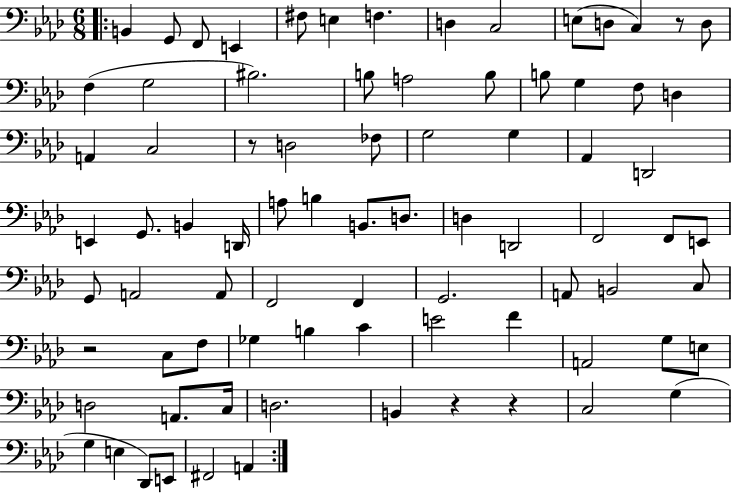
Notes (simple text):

B2/q G2/e F2/e E2/q F#3/e E3/q F3/q. D3/q C3/h E3/e D3/e C3/q R/e D3/e F3/q G3/h B#3/h. B3/e A3/h B3/e B3/e G3/q F3/e D3/q A2/q C3/h R/e D3/h Fb3/e G3/h G3/q Ab2/q D2/h E2/q G2/e. B2/q D2/s A3/e B3/q B2/e. D3/e. D3/q D2/h F2/h F2/e E2/e G2/e A2/h A2/e F2/h F2/q G2/h. A2/e B2/h C3/e R/h C3/e F3/e Gb3/q B3/q C4/q E4/h F4/q A2/h G3/e E3/e D3/h A2/e. C3/s D3/h. B2/q R/q R/q C3/h G3/q G3/q E3/q Db2/e E2/e F#2/h A2/q